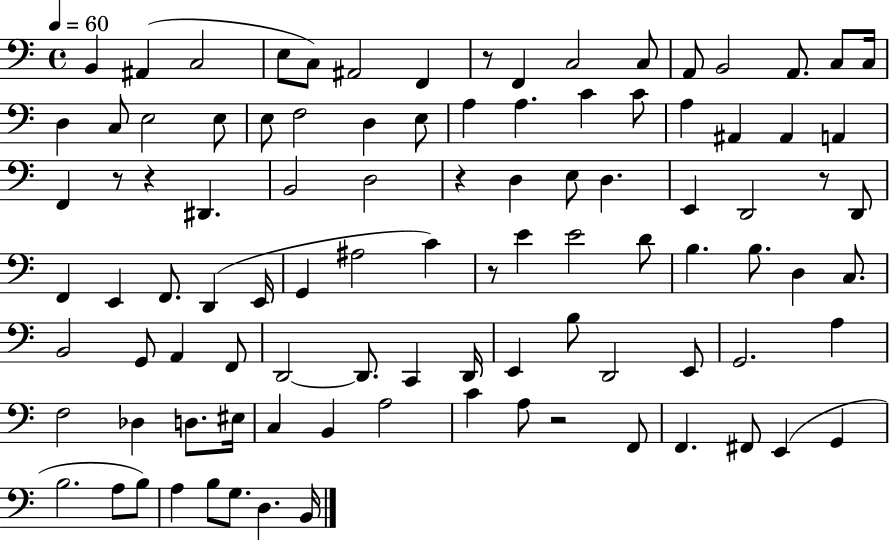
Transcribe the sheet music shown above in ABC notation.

X:1
T:
M:C
L:1/8
Q:1/4=60
K:C clef=bass
B,,2 (^A,,2 C,4 | E, C,) ^A,,4 F,,2 | z F,,2 C,4 C, | A,, B,,4 A,,3/2 C, C,/2 |
D,2 C, E,4 E, | E, F,4 D,2 E, | A,2 A,3 C2 C | A,2 ^A,,2 ^A,,2 =A,,2 |
F,,2 z z2 ^D,,3 | B,,4 D,4 | z2 D,2 E, D,3 | E,,2 D,,4 z D,, |
F,,2 E,,2 F,,3/2 (D,,2 E,,/2 | G,,2 ^A,4 C2) | z E2 E4 D | B,3 B,3/2 D,2 C,3/2 |
B,,4 G,, A,,2 F,, | D,,4- D,,3/2 C,,2 D,,/2 | E,,2 B, D,,4 E,, | G,,6 A,2 |
F,4 _D,2 =D,3/2 ^E,/2 | C,2 B,,2 A,4 | C2 A, z4 F,, | F,,3 ^F,, (E,,2 G,,2 |
B,6 A, B,) | A,2 B, G,3/2 D,3 B,,/2 |]